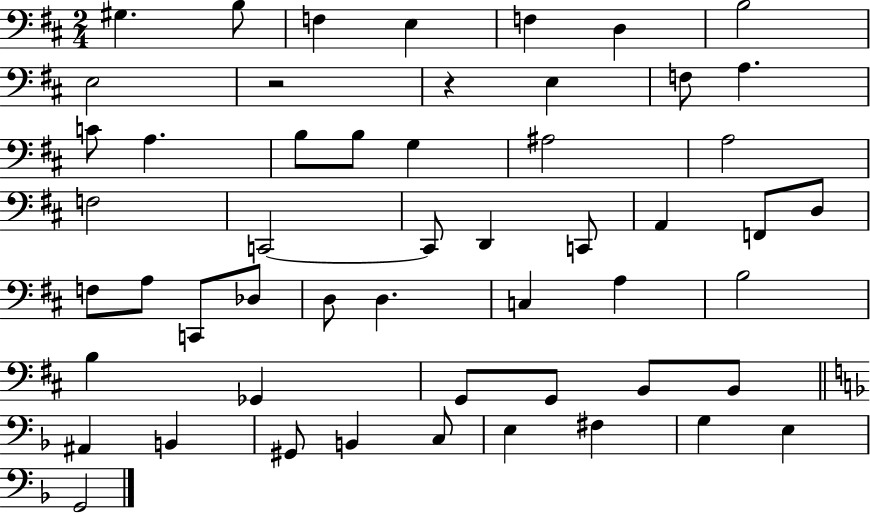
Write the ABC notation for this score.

X:1
T:
M:2/4
L:1/8
K:D clef=bass
^G,3 B, | =F,2 E,2 | =F,2 D,2 | B,4 |
E,4 | z4 | z2 E,2 | =F, A,3 |
=C A,3 | B, B, G,2 | ^A,4 | A,4 |
=F,4 | =C,,4- | =C,, D,,2 =C,, | A,,2 =F,, D, |
=F, A, =C,, _D, | D, D,3 | =C,2 A,2 | B,4 |
B,2 _G,,2 | G,, G,, B,, B,, ||
K:Dm clef=bass
^A,,2 =B,,2 | ^G,, =B,,2 C, | E,2 ^F,2 | G,2 E,2 |
G,,4 |]